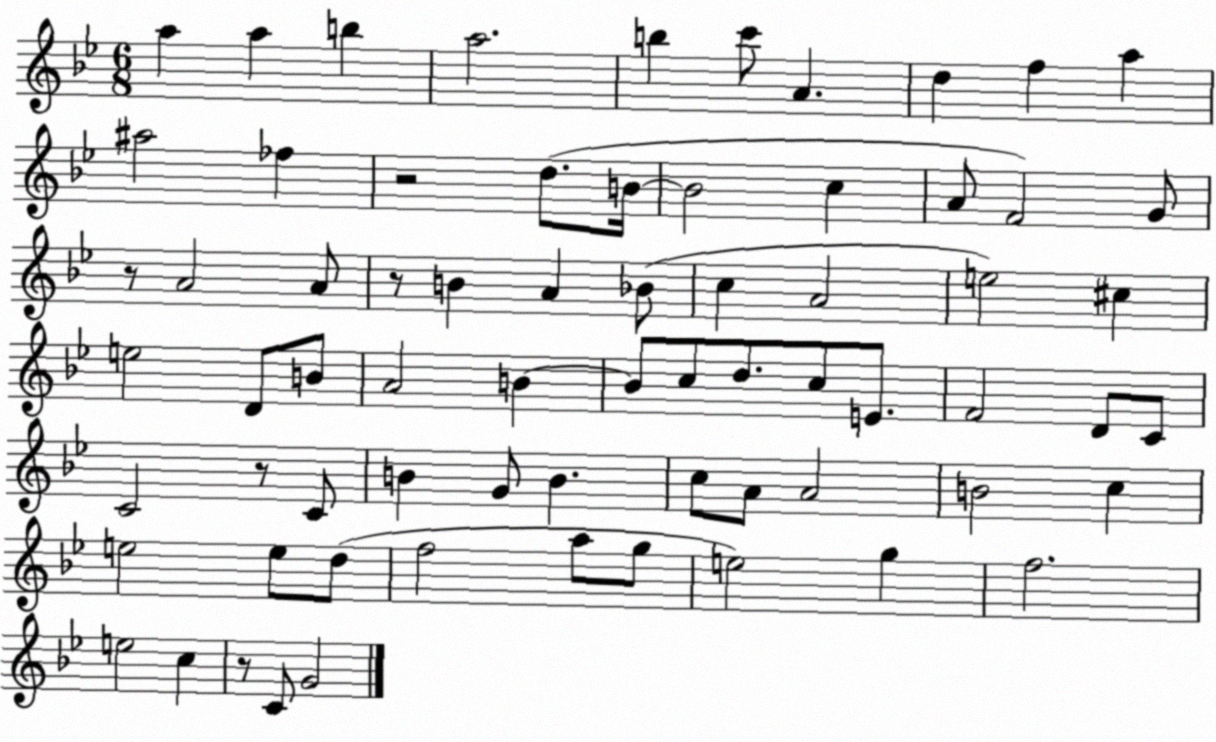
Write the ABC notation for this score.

X:1
T:
M:6/8
L:1/8
K:Bb
a2 a2 =b2 | a6 | =b2 c' A3 | d2 f2 a2 |
^a4 _f2 | z4 (d3/2 =B/2- | =B4 c2 | A F4) G |
z A4 A | z =B2 A2 (_B | c2 A4 | =e4) ^c2 |
=e4 D =B | A4 =B2- | =B c d3/2 c =E3/2 | F4 D C |
C4 z C | =B2 G =B3 | c A A4 | =B4 c2 |
=e4 =e (d | f4 a g | =e4) g2 | f6 |
=e4 c2 | z C G4 |]